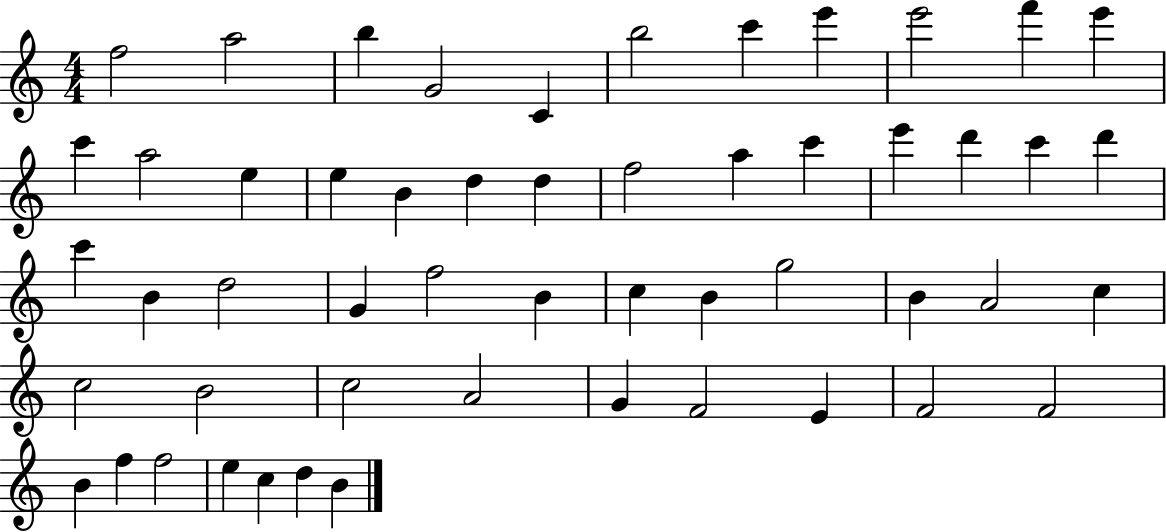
{
  \clef treble
  \numericTimeSignature
  \time 4/4
  \key c \major
  f''2 a''2 | b''4 g'2 c'4 | b''2 c'''4 e'''4 | e'''2 f'''4 e'''4 | \break c'''4 a''2 e''4 | e''4 b'4 d''4 d''4 | f''2 a''4 c'''4 | e'''4 d'''4 c'''4 d'''4 | \break c'''4 b'4 d''2 | g'4 f''2 b'4 | c''4 b'4 g''2 | b'4 a'2 c''4 | \break c''2 b'2 | c''2 a'2 | g'4 f'2 e'4 | f'2 f'2 | \break b'4 f''4 f''2 | e''4 c''4 d''4 b'4 | \bar "|."
}